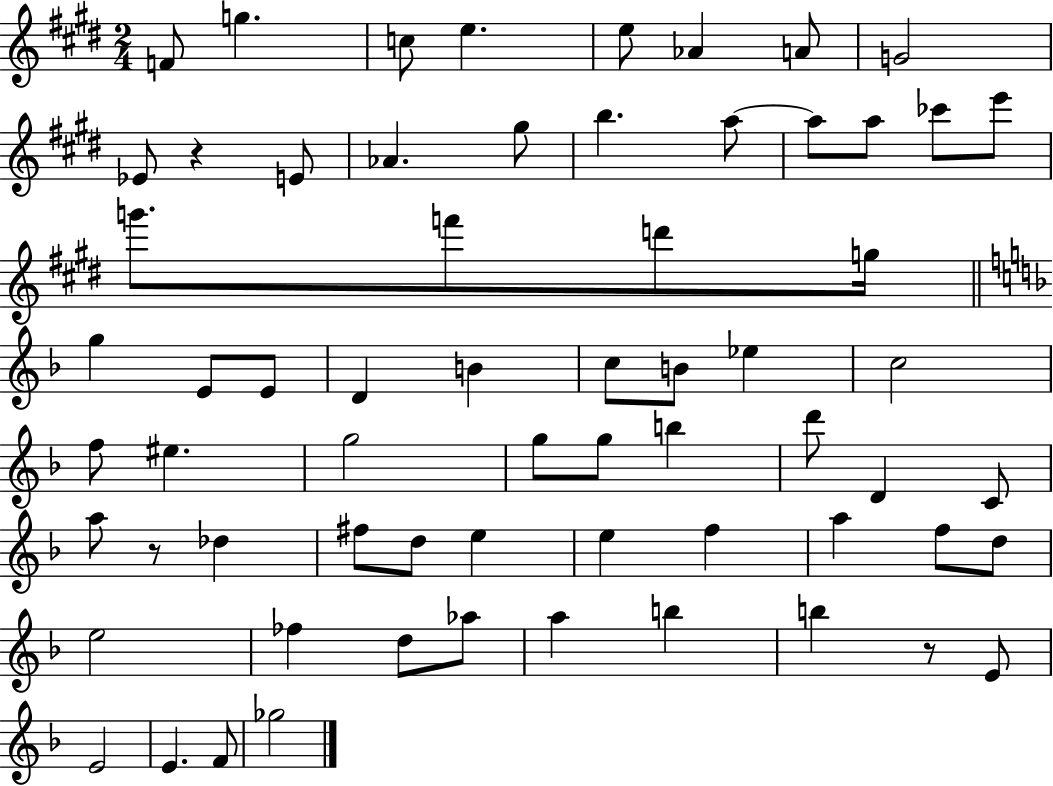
X:1
T:
M:2/4
L:1/8
K:E
=F =g3 | =c e3 | e _A2 =A | =G4 |
_E z2 =E | _A3 g | b3 a- | a a _c' e' |
=g'3/2 =f' =d' =g/2 ||
K:Dm
g2 E E | D2 =B2 | c =B _e2 | c4 |
f ^e3 | g4 | g g =b2 | d' D2 C |
a z _d2 | ^f d e2 | e2 f2 | a2 f d |
e4 | _f2 d _a | a2 =b2 | =b2 z E |
E4 | E3 F | _g4 |]